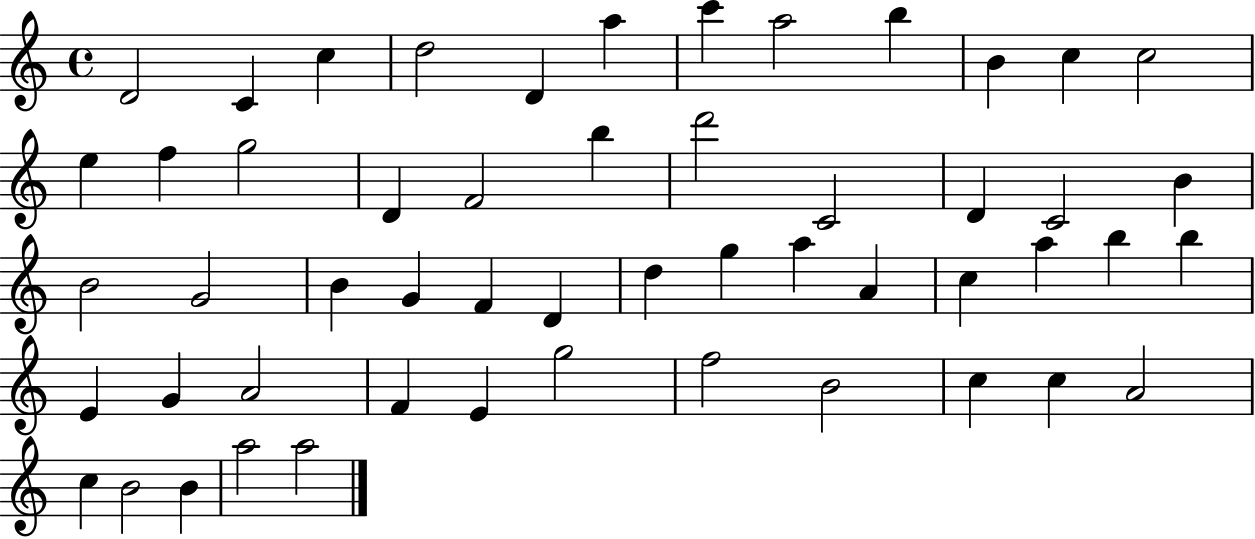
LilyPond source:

{
  \clef treble
  \time 4/4
  \defaultTimeSignature
  \key c \major
  d'2 c'4 c''4 | d''2 d'4 a''4 | c'''4 a''2 b''4 | b'4 c''4 c''2 | \break e''4 f''4 g''2 | d'4 f'2 b''4 | d'''2 c'2 | d'4 c'2 b'4 | \break b'2 g'2 | b'4 g'4 f'4 d'4 | d''4 g''4 a''4 a'4 | c''4 a''4 b''4 b''4 | \break e'4 g'4 a'2 | f'4 e'4 g''2 | f''2 b'2 | c''4 c''4 a'2 | \break c''4 b'2 b'4 | a''2 a''2 | \bar "|."
}